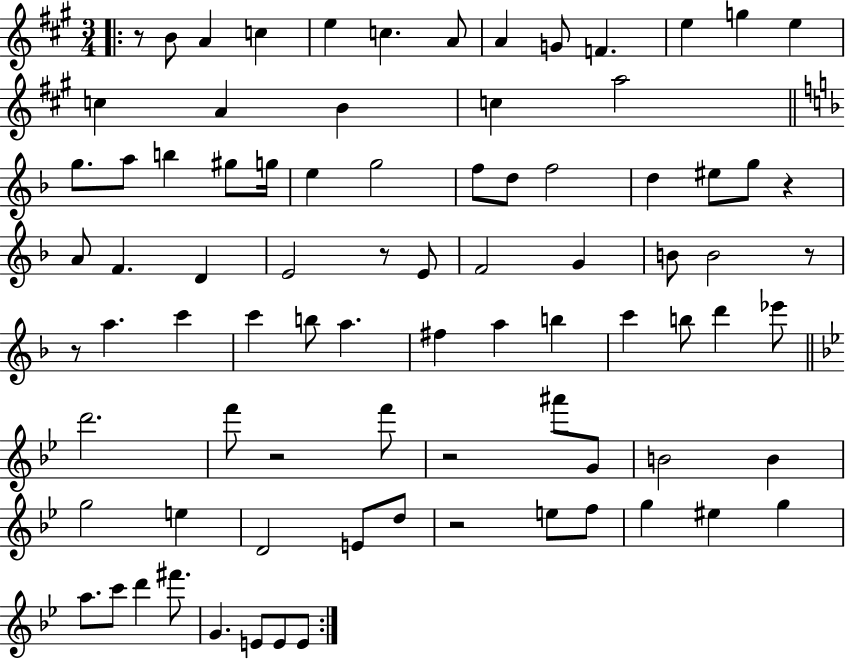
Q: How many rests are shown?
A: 8